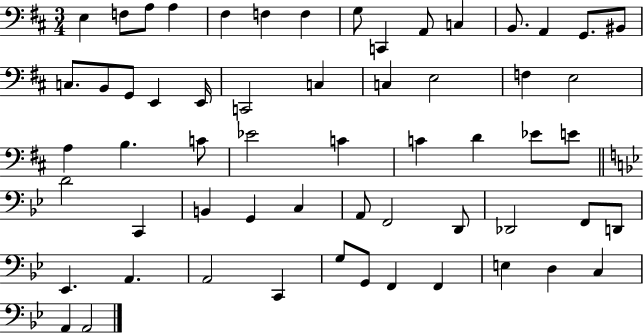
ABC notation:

X:1
T:
M:3/4
L:1/8
K:D clef=bass
E,2 =F, A, A,2 | F,2 =F,2 =F,2 | G, =C,,2 A,, =C,2 | B,,3/2 A,,2 G,,3/2 ^B,, |
=C,3/2 B,, G,, E,,2 E,,/2 | =C,,4 =C,2 | =C,2 E,4 | =F,2 E,4 |
A,2 B,3 =C | _E4 =C2 | =C2 D2 _E =E ||
K:Bb clef=bass
D4 C,,2 | =B,,2 G,,2 C,2 | A,, F,,4 D,, | _D,,4 F,, =D,, |
E,,3 A,,3 | A,,4 C,,2 | G, G,, F,,2 F,,2 | =E,2 D,2 C,2 |
A,,2 A,,4 |]